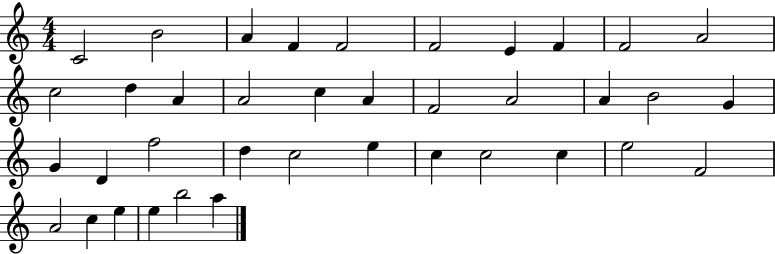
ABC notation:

X:1
T:
M:4/4
L:1/8
K:C
C4 B4 | A2 F2 F4 | F4 E2 F2 | F4 A4 |
c4 d2 A2 | A4 c2 A2 | F4 A4 | A2 B4 G2 |
G2 D2 f4 | d2 c4 e2 | c2 c4 c2 | e4 F4 |
A4 c2 e2 | e2 b4 a2 |]